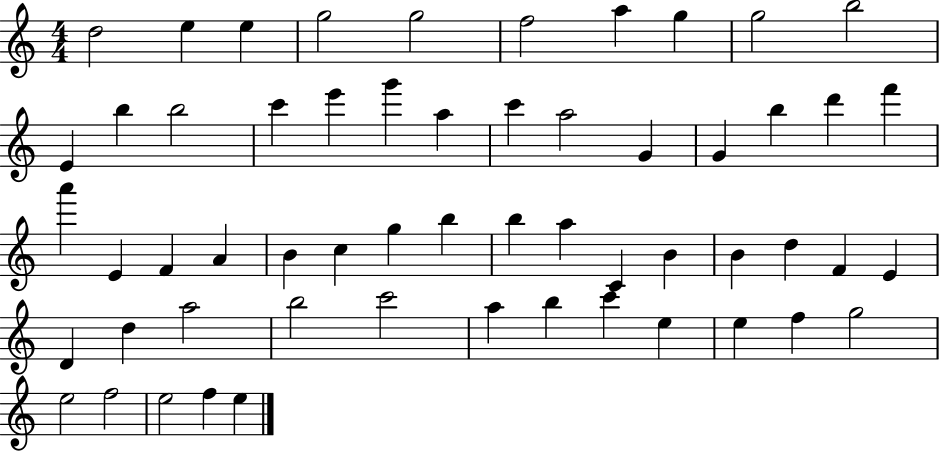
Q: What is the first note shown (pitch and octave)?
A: D5